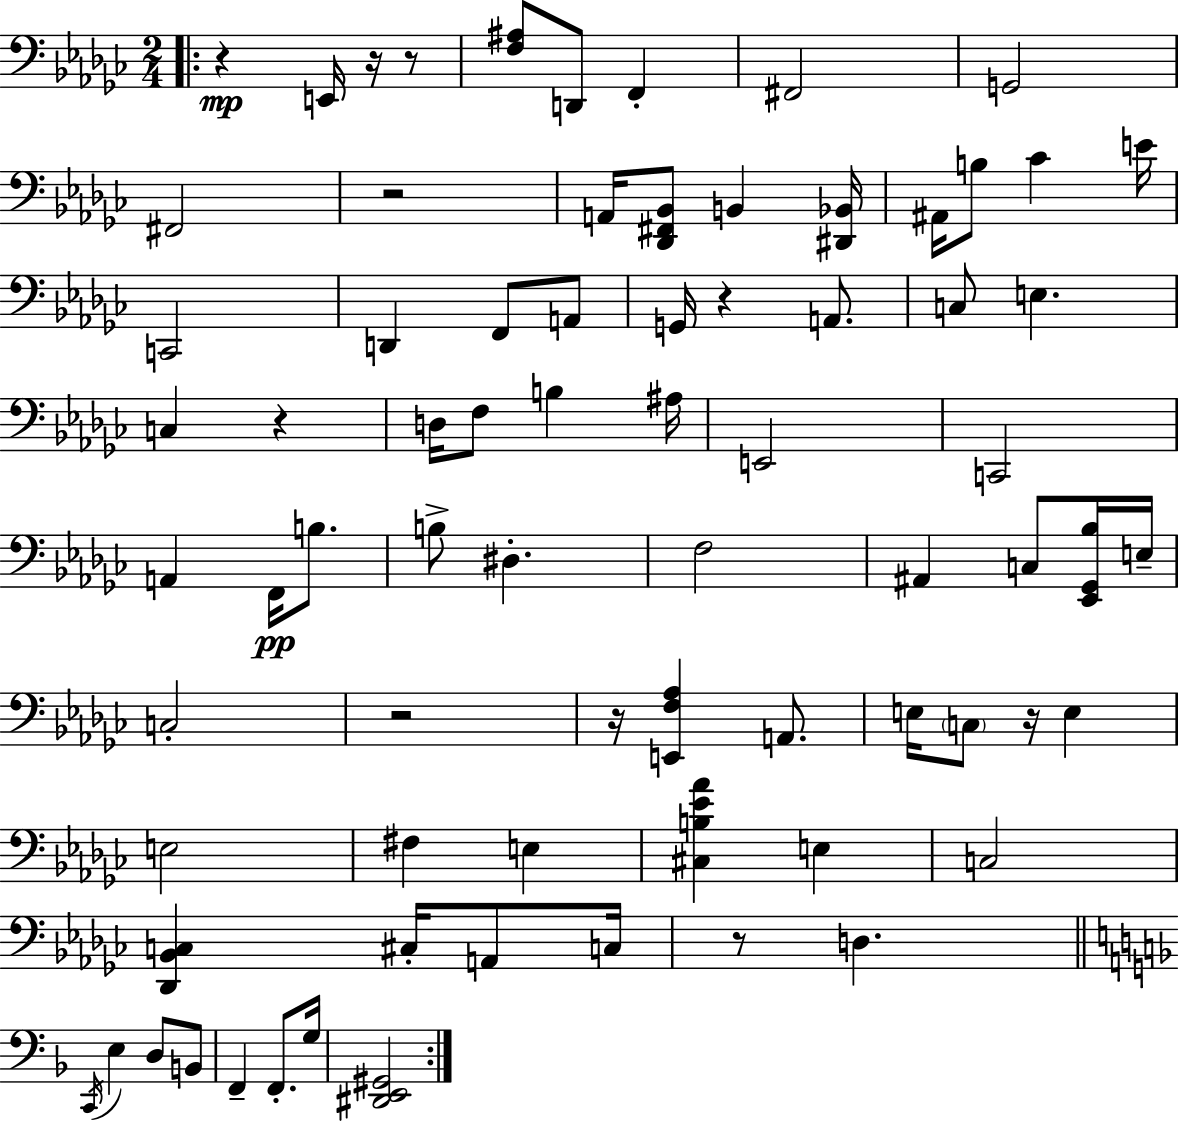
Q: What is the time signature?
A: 2/4